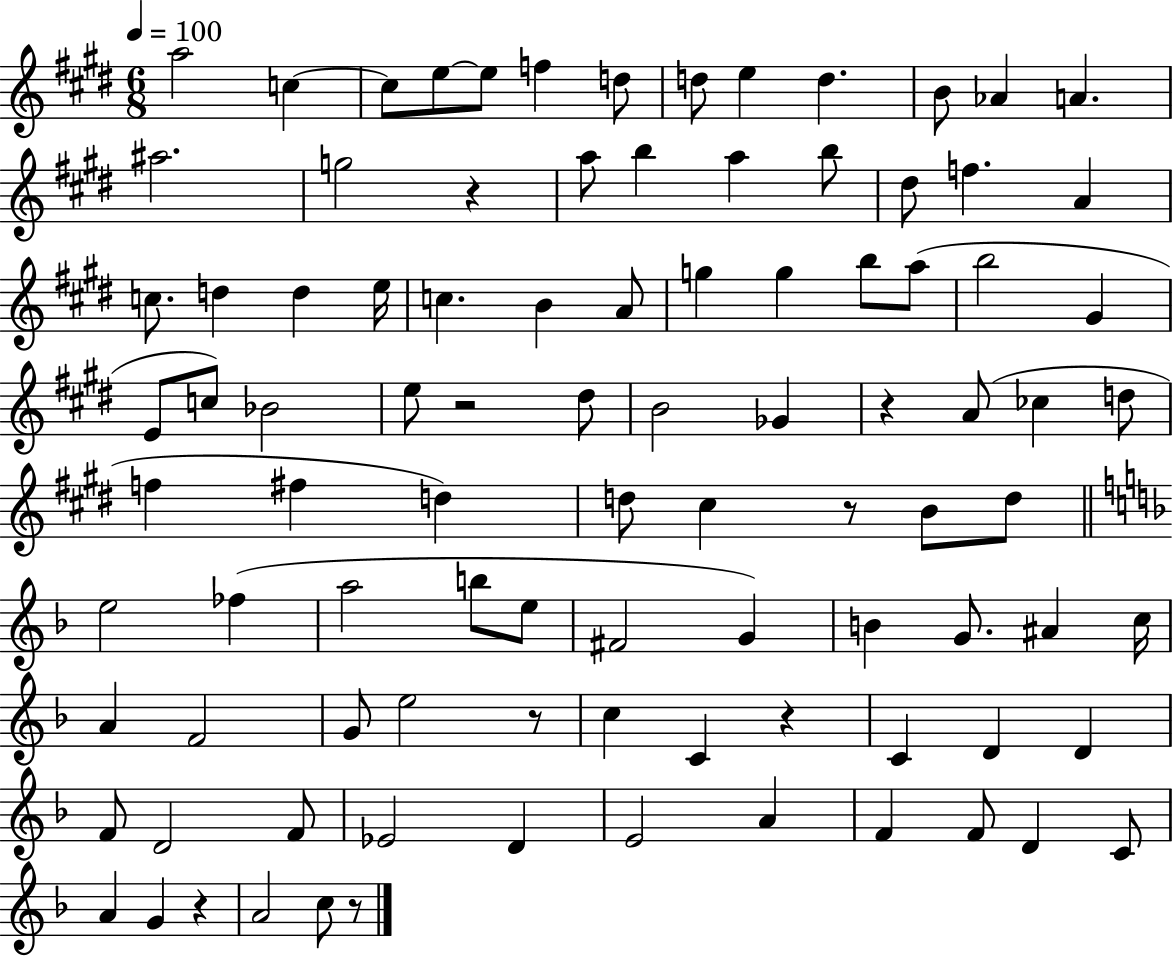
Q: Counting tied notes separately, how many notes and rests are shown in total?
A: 95